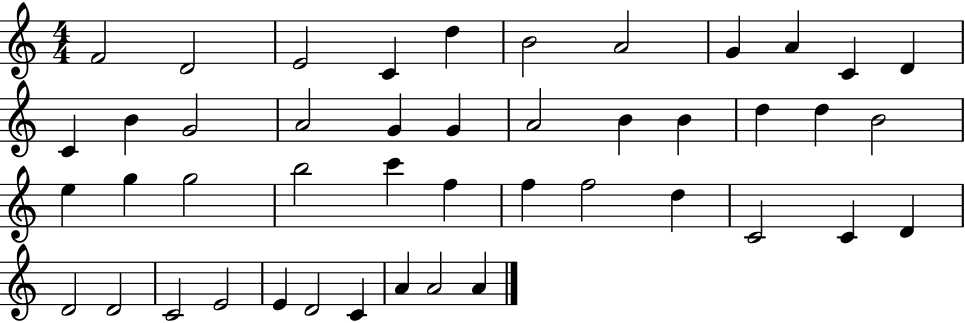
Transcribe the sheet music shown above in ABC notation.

X:1
T:
M:4/4
L:1/8
K:C
F4 D4 | E4 C2 d2 | B4 A4 | G2 A2 C2 D2 |
C2 B2 G4 | A4 G2 G2 | A4 B2 B2 | d2 d2 B4 |
e2 g2 g4 | b4 c'2 f2 | f2 f4 d2 | C4 C2 D2 |
D4 D4 | C4 E4 | E2 D4 C2 | A2 A4 A2 |]